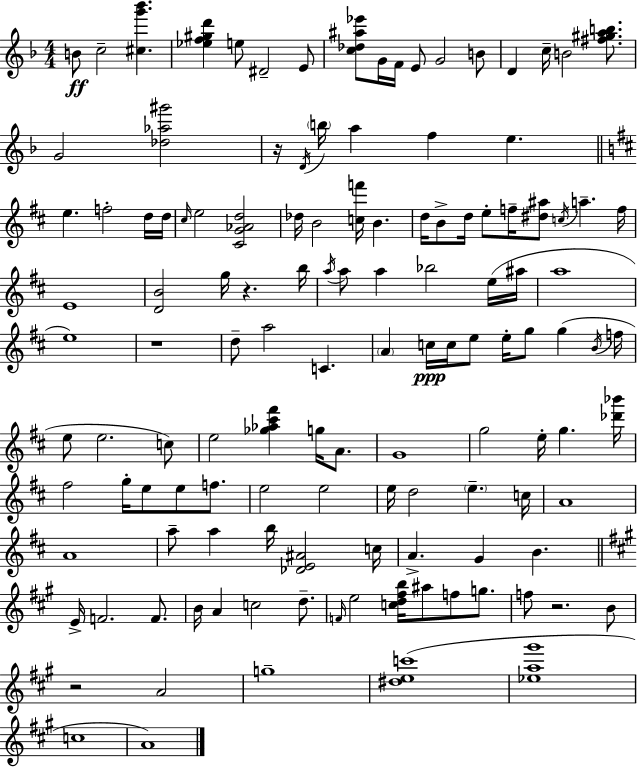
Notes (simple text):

B4/e C5/h [C#5,G6,Bb6]/q. [Eb5,F5,G#5,D6]/q E5/e D#4/h E4/e [C5,Db5,A#5,Eb6]/e G4/s F4/s E4/e G4/h B4/e D4/q C5/s B4/h [F#5,G#5,A5,B5]/e. G4/h [Db5,Ab5,G#6]/h R/s {D4/s} B5/s A5/q F5/q E5/q. E5/q. F5/h D5/s D5/s {C#5/s} E5/h [C#4,G4,Ab4,D5]/h Db5/s B4/h [C5,F6]/s B4/q. D5/s B4/e D5/s E5/e F5/s [D#5,A#5]/e {C5/s} A5/q. F5/s E4/w [D4,B4]/h G5/s R/q. B5/s {A5/s} A5/e A5/q Bb5/h E5/s A#5/s A5/w E5/w R/w D5/e A5/h C4/q. A4/q C5/s C5/s E5/e E5/s G5/e G5/q {B4/s} F5/s E5/e E5/h. C5/e E5/h [Gb5,Ab5,C#6,F#6]/q G5/s A4/e. G4/w G5/h E5/s G5/q. [Db6,Bb6]/s F#5/h G5/s E5/e E5/e F5/e. E5/h E5/h E5/s D5/h E5/q. C5/s A4/w A4/w A5/e A5/q B5/s [Db4,E4,A#4]/h C5/s A4/q. G4/q B4/q. E4/s F4/h. F4/e. B4/s A4/q C5/h D5/e. {F4/s} E5/h [C5,D5,F#5,B5]/s A#5/e F5/e G5/e. F5/e R/h. B4/e R/h A4/h G5/w [D#5,E5,C6]/w [Eb5,A5,G#6]/w C5/w A4/w